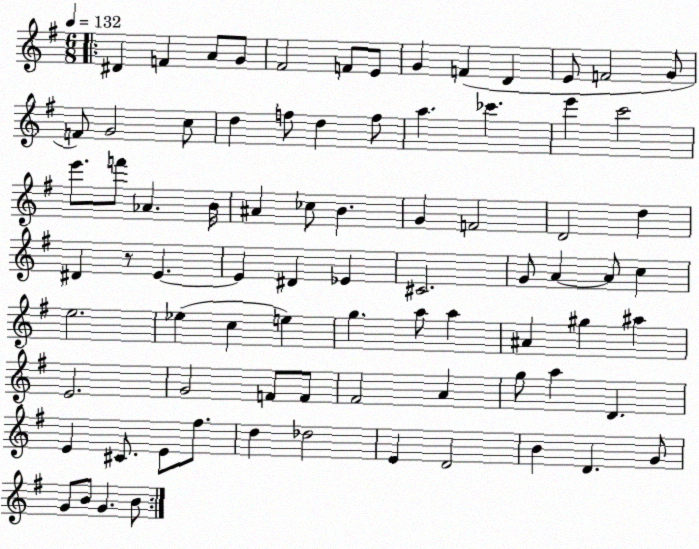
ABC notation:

X:1
T:
M:6/8
L:1/8
Q:1/4=132
K:G
|: ^D2 =F2 A G | F4 =F E | G2 (=F2 D2 | E =F4 G |
=F) G4 c | d2 =f d2 =f | a3 _c'3 | e'2 c'4 |
e'3/2 =f' _A3 B/2 | ^A2 _c B3 | G2 =F4 | D4 d2 |
^D2 z E3- | E2 ^D2 _E2 | ^C6 | G A2- A c2 |
e6 | (_e2 c2 =e2) | g3 a a2 | ^A2 ^g2 ^a2 |
E6 | G4 =F =F | F4 A2 | g a2 D3 |
E2 ^C3/2 E f3/2 | d2 _d4 | E2 D4 | B2 D3 G |
G B G3 B :|